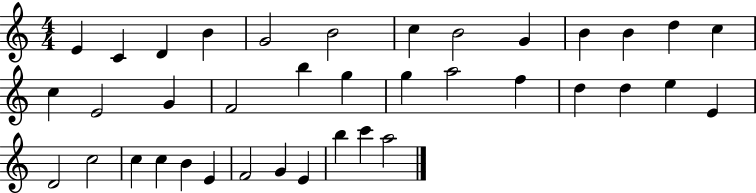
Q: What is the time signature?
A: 4/4